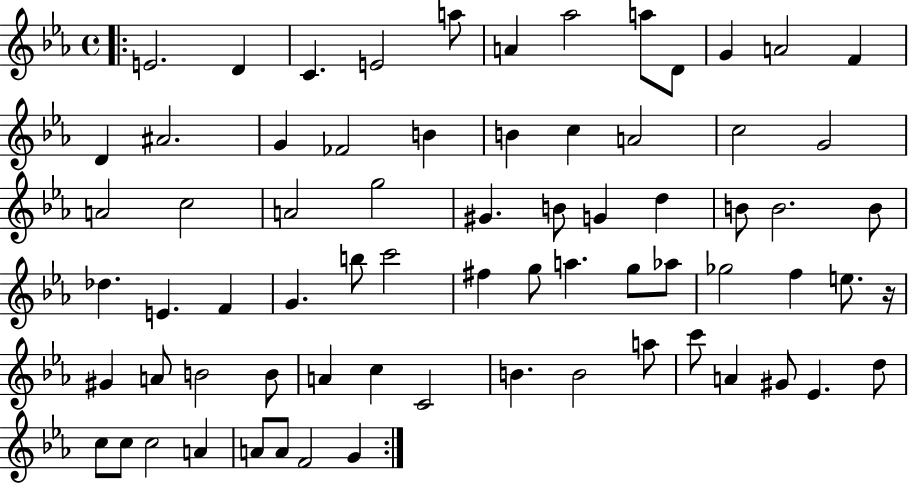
E4/h. D4/q C4/q. E4/h A5/e A4/q Ab5/h A5/e D4/e G4/q A4/h F4/q D4/q A#4/h. G4/q Fb4/h B4/q B4/q C5/q A4/h C5/h G4/h A4/h C5/h A4/h G5/h G#4/q. B4/e G4/q D5/q B4/e B4/h. B4/e Db5/q. E4/q. F4/q G4/q. B5/e C6/h F#5/q G5/e A5/q. G5/e Ab5/e Gb5/h F5/q E5/e. R/s G#4/q A4/e B4/h B4/e A4/q C5/q C4/h B4/q. B4/h A5/e C6/e A4/q G#4/e Eb4/q. D5/e C5/e C5/e C5/h A4/q A4/e A4/e F4/h G4/q